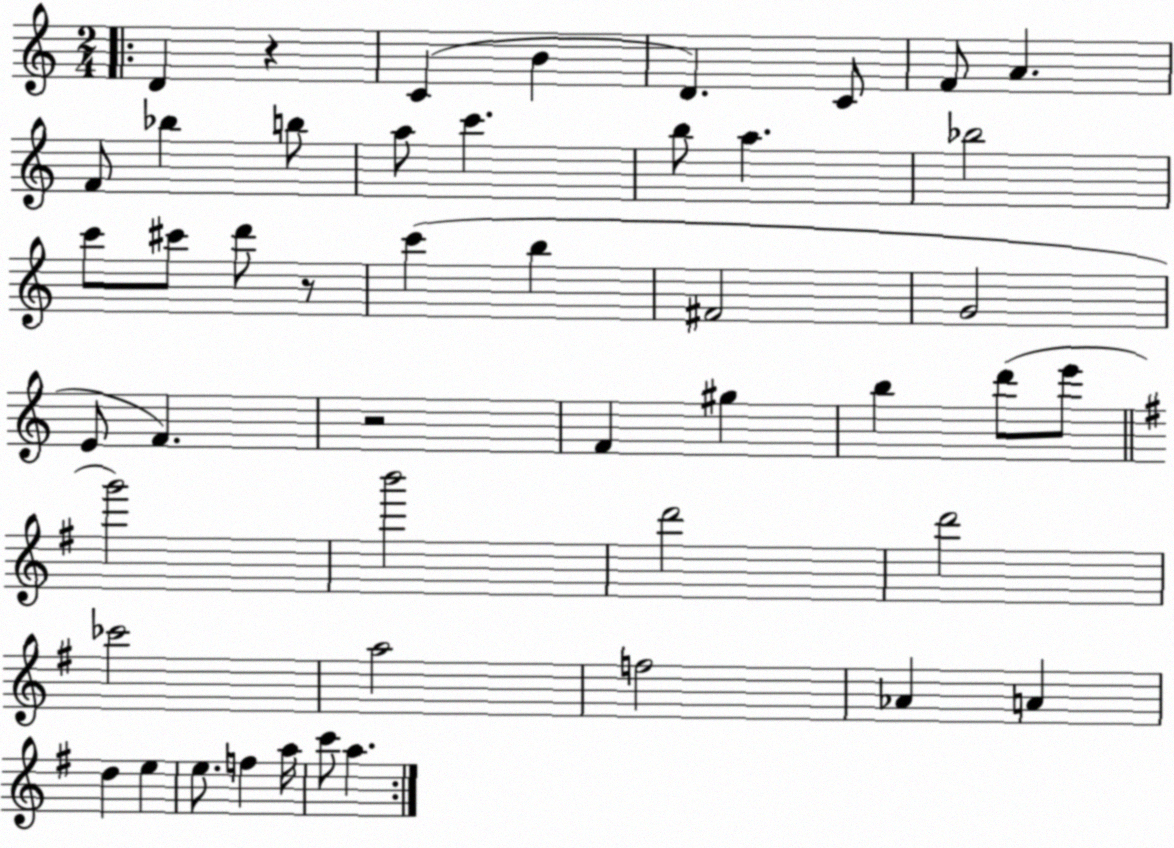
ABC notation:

X:1
T:
M:2/4
L:1/8
K:C
|: D2 z2 | (C2 B2 | D3) C | F A3 |
F _b2 =b | a c'3 | b a3 | _b4 |
c' ^c' d' z | (c'2 b2 | ^F4 | G4 |
E F3) | z4 | F2 ^g2 | b2 (d' e' ||
K:Em
g'4) | b'4 | d'4 | d'4 |
_c'4 | a4 | =f4 | _A2 =A2 |
d2 e2 | e3/2 =f2 a/2 | c' a3 :|